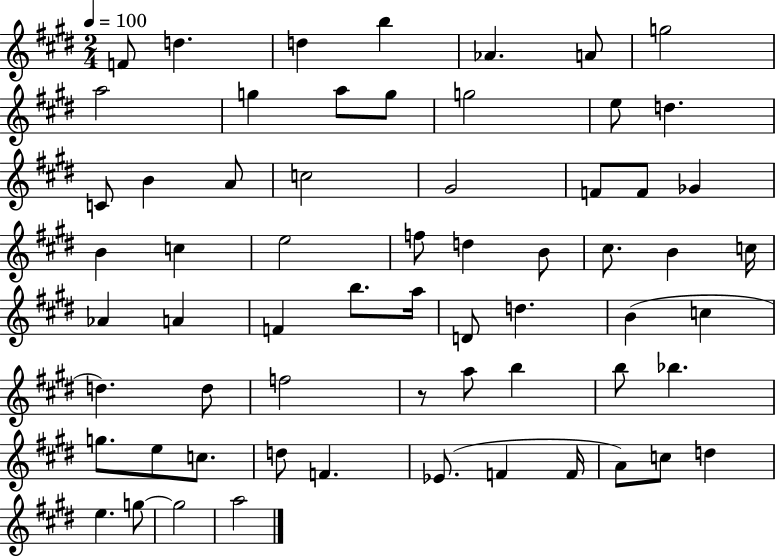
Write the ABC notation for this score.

X:1
T:
M:2/4
L:1/8
Q:1/4=100
K:E
=F =d3 | =d2 b2 | _A3 =A | =g4 |
a4 | =g2 a =g | =g4 | e =d3 |
=C B2 A | =c4 | G4 | =F =F _G2 |
B2 =c2 | e4 | =f =d2 B | c3/2 B2 =c/2 |
_A2 =A2 | =F2 b3/2 a/2 | =D =d3 | (B2 =c2 |
=d3) =d | =f4 | z a b2 | b _b3 |
=g3/2 e =c3/2 | =d =F3 | (_E3/2 =F2 =F/2 | A) =c =d2 |
e3 =g- | =g4 | a4 |]